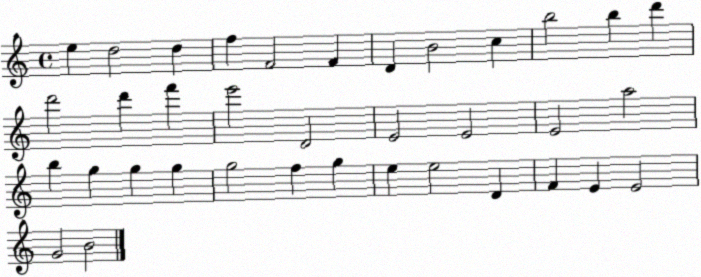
X:1
T:
M:C
L:1/8
K:C
e2 d4 d2 | f2 F4 F2 | D2 B4 c2 | b4 b2 d'2 |
d'4 d'2 f'2 | e'4 D4 | E4 E4 | E4 a4 |
b2 g2 g2 g2 | g4 f2 g2 | e2 e4 D2 | F2 E2 E4 |
G4 B4 |]